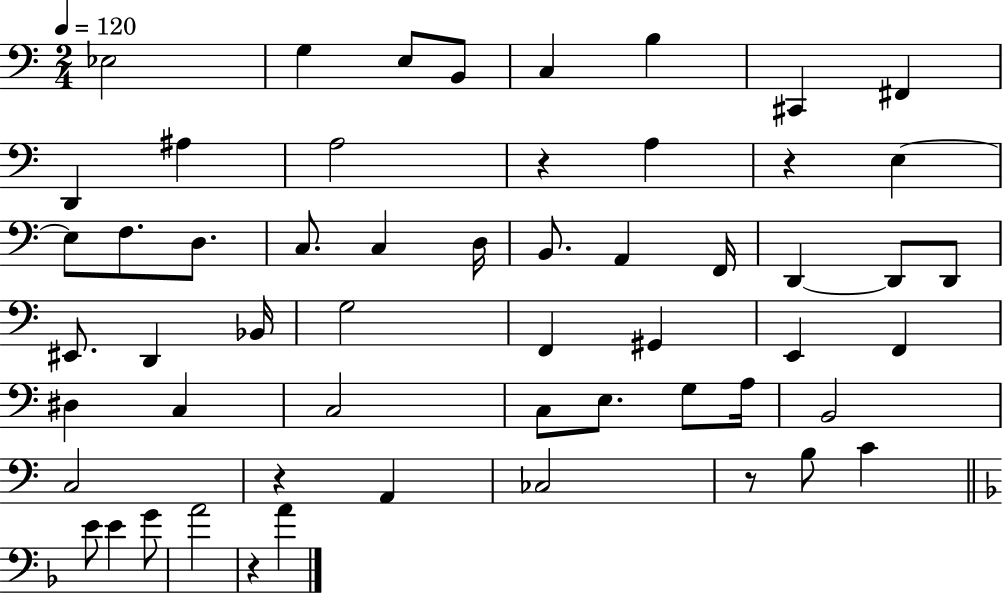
Eb3/h G3/q E3/e B2/e C3/q B3/q C#2/q F#2/q D2/q A#3/q A3/h R/q A3/q R/q E3/q E3/e F3/e. D3/e. C3/e. C3/q D3/s B2/e. A2/q F2/s D2/q D2/e D2/e E#2/e. D2/q Bb2/s G3/h F2/q G#2/q E2/q F2/q D#3/q C3/q C3/h C3/e E3/e. G3/e A3/s B2/h C3/h R/q A2/q Cb3/h R/e B3/e C4/q E4/e E4/q G4/e A4/h R/q A4/q